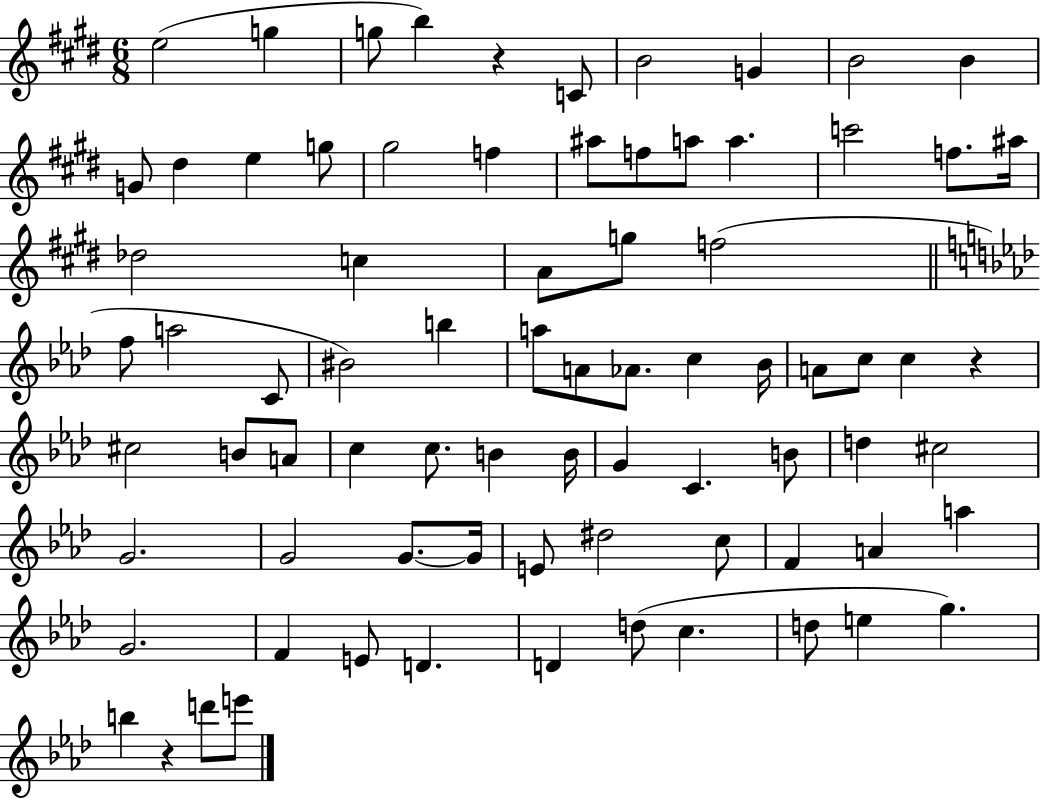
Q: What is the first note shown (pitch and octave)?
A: E5